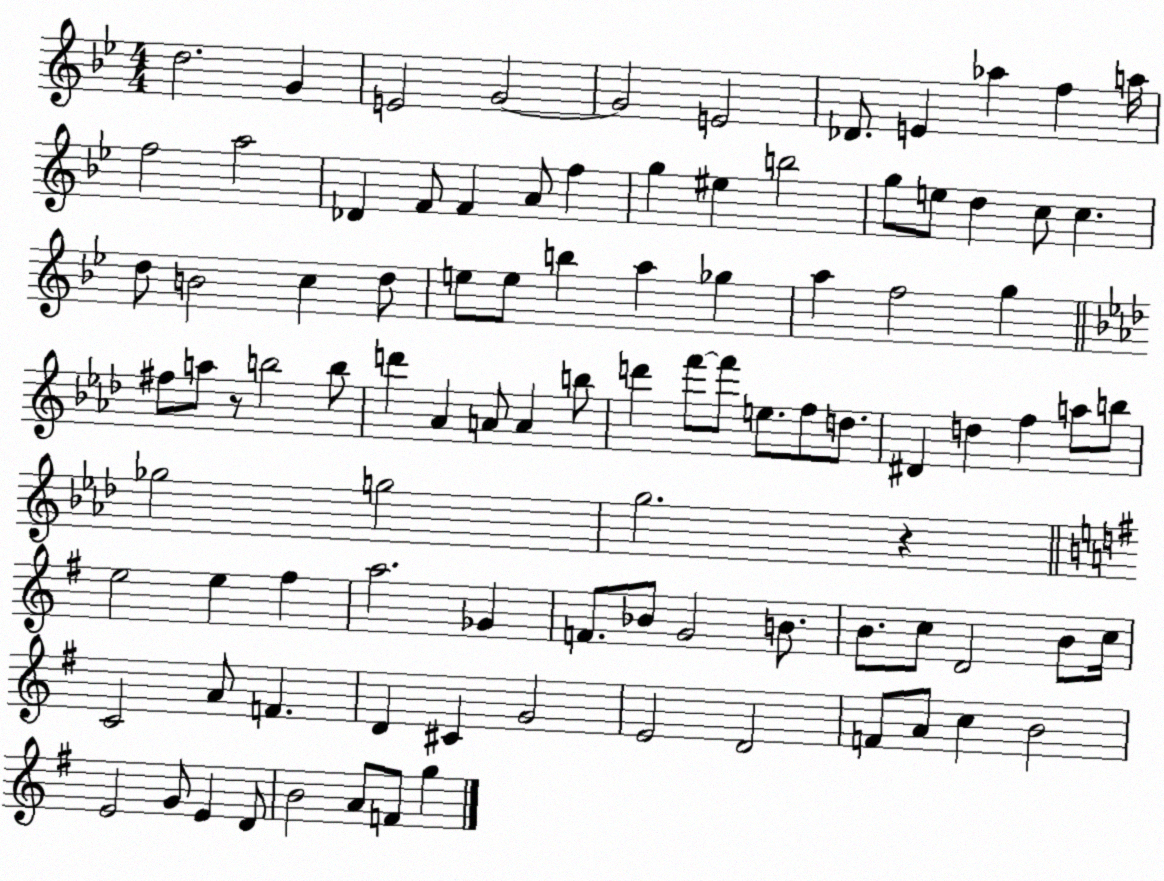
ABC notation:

X:1
T:
M:4/4
L:1/8
K:Bb
d6 G2 | =E4 G4- | G4 =E4 | _D3/2 =E2 _a2 f2 =a/2 |
f4 a4 | _D2 F F2 A f2 | g2 ^e2 =b4 | g =e d2 c c3 |
d =B4 c2 d | =e =e =b2 a2 _g2 | a2 f4 g2 ||
K:Fm
^f =a z =b4 =b | =d'2 A2 =A =A2 =b | =d'2 f'- f' =e3/2 f =d3/2 | ^D2 =d2 f2 =a =b |
_g4 =g4 | g6 z2 ||
K:G
e4 e2 f2 | a6 _G2 | =F3/2 _B G4 =B3/2 | B3/2 c D4 B c/2 |
C4 A =F3 | D2 ^C2 G4 | E4 D4 | =F A c2 B4 |
E4 G E2 D | B4 A =F g2 |]